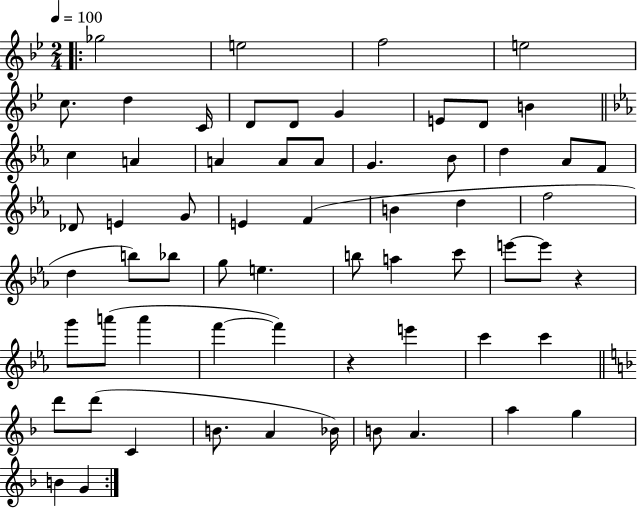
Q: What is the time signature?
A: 2/4